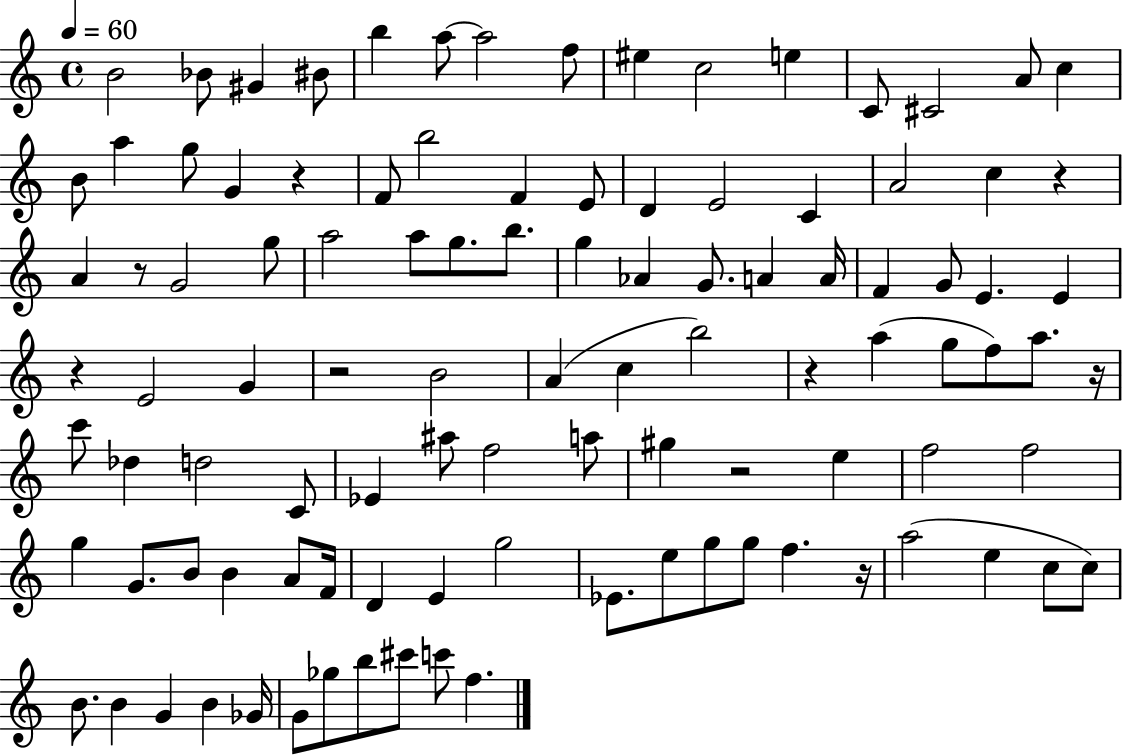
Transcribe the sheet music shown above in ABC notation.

X:1
T:
M:C
L:1/8
Q:1/4=60
K:C
B4 _B ^G2 ^B | b2 a- a4 f | ^e2 c4 =e2 | C ^C4 A =c2 |
B a2 g G2 z2 | F b4 F2 E | D2 E4 C2 | A4 c2 z2 |
A2 z G4 g | a4 a g3/2 b3/2 | g2 _A2 G3/2 =A2 =A/2 | F2 G E3 E2 |
z2 E4 G2 | z4 B4 | (A2 c2 b4) | z2 (a2 g f) a3/2 z/2 |
c' _d2 =d4 C | _E2 ^a f4 =a | ^g2 z4 e2 | f4 f4 |
g2 G3/2 B B2 A F/2 | D2 E2 g4 | _E3/2 =e g g f3 z/2 | (a4 e2 c c) |
B3/2 B2 G2 B2 _G/2 | G _g b ^c' =c' f3 |]